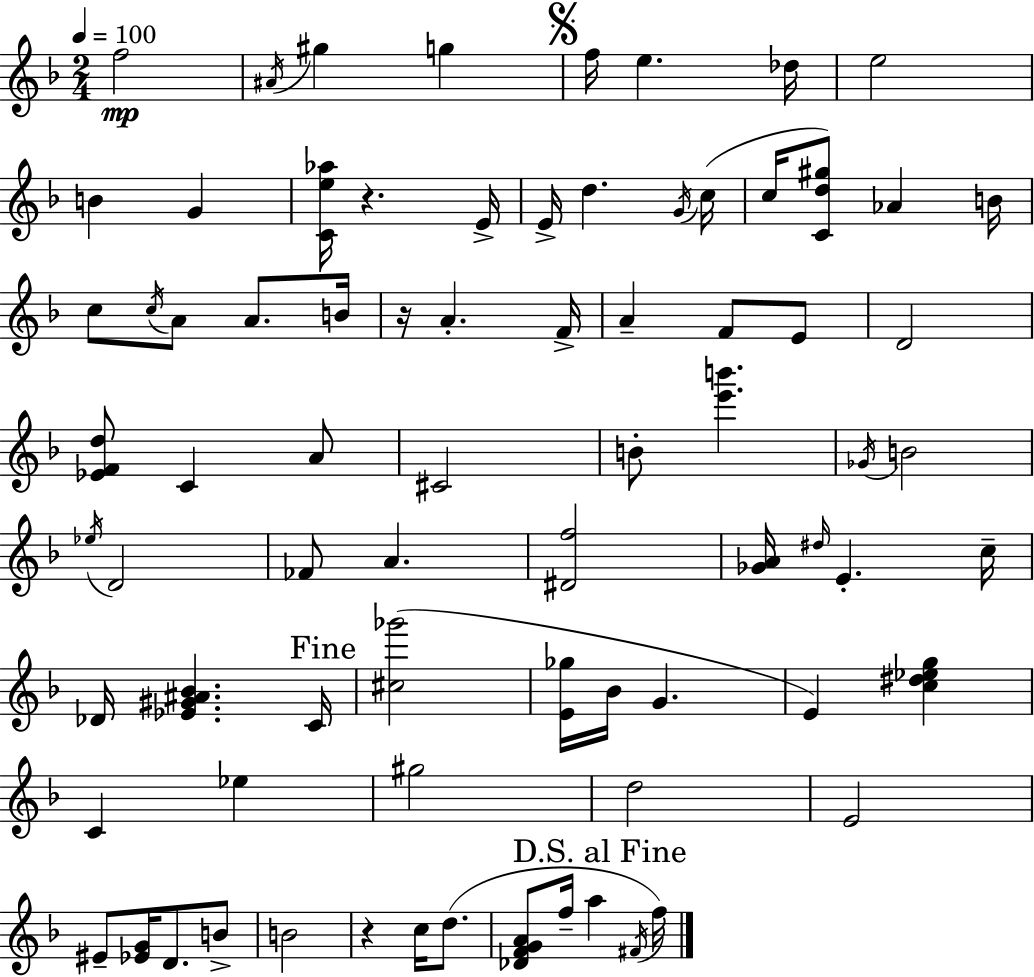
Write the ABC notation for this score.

X:1
T:
M:2/4
L:1/8
Q:1/4=100
K:F
!mp!f4 | {/^A/2} ^g2 =g2 !segno!| f/2 e3 _d/2 | e4 |
=B2 G2 | [Ce_a]/2 z3 !accent!E/2 | !accent!E/2 d3 {/G/2} (c/2 | c/2 [Cd^g]) _A2 =B/2 |
c {/c/2} A A3/2 =B/2 | z/2 .A3 !accent!F/2 | !tenuto!A2 F E | D4 |
[_EFd] C2 A | ^C4 | .=B [e'=b']3 | {/_G/2} =B4 |
{/_e/2} D4 | _F A3 | [^Df]4 | [_GA]/2 {^d/2} .E3 !tenuto!c/2 |
_D/2 [_E^G^AB]3 C/2 "^Fine"| ([^c_g']4 | [E_g]/2 B/2 =G3 | E2) [c^d_eg]2 |
C2 _e2 | ^g4 | d4 | E4 |
!tenuto!^E [_EG]/2 D3/2 !accent!=B | =B4 | z2 c/2 (d3/2 | [_DFGA] !tenuto!f/2 a2 {/^F/2} =f/2) "^D.S. al Fine"|]